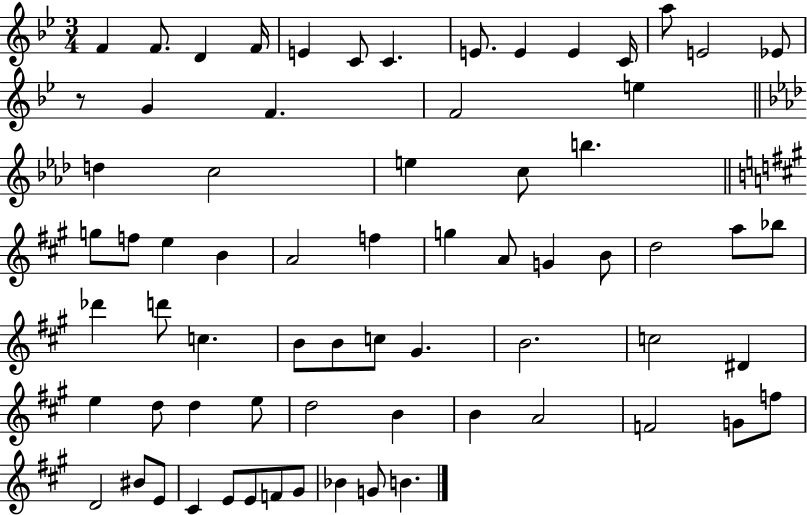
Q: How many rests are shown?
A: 1